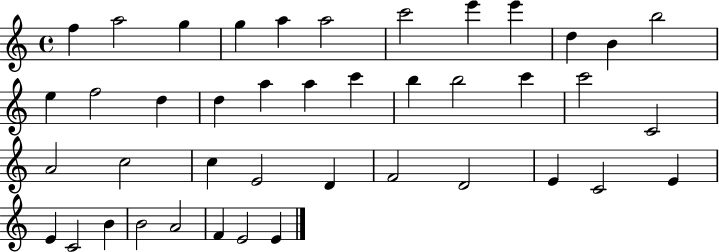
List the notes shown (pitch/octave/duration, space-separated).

F5/q A5/h G5/q G5/q A5/q A5/h C6/h E6/q E6/q D5/q B4/q B5/h E5/q F5/h D5/q D5/q A5/q A5/q C6/q B5/q B5/h C6/q C6/h C4/h A4/h C5/h C5/q E4/h D4/q F4/h D4/h E4/q C4/h E4/q E4/q C4/h B4/q B4/h A4/h F4/q E4/h E4/q